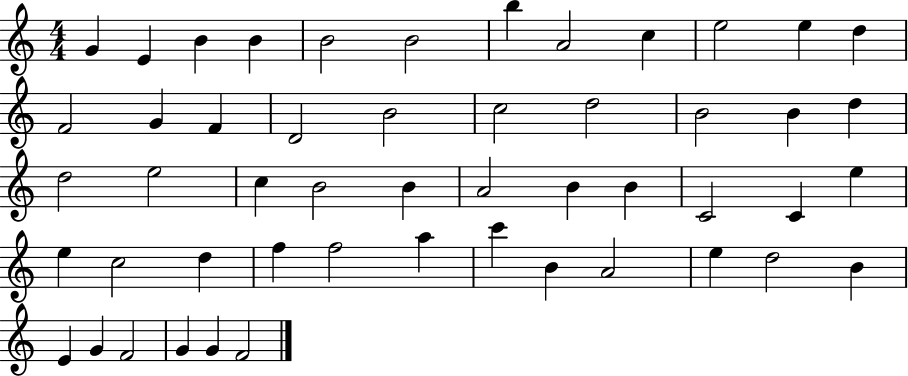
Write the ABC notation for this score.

X:1
T:
M:4/4
L:1/8
K:C
G2 E2 B2 B2 | B4 B4 | b2 A4 c2 | e4 e2 d2 |
F4 G2 F2 | D4 B4 | c4 d4 | B4 B2 d2 |
d4 e4 | c2 B4 B2 | A4 B2 B2 | C4 C2 e2 |
e2 c4 d2 | f2 f4 a2 | c'2 B2 A4 | e2 d4 B2 |
E2 G2 F4 | G2 G2 F4 |]